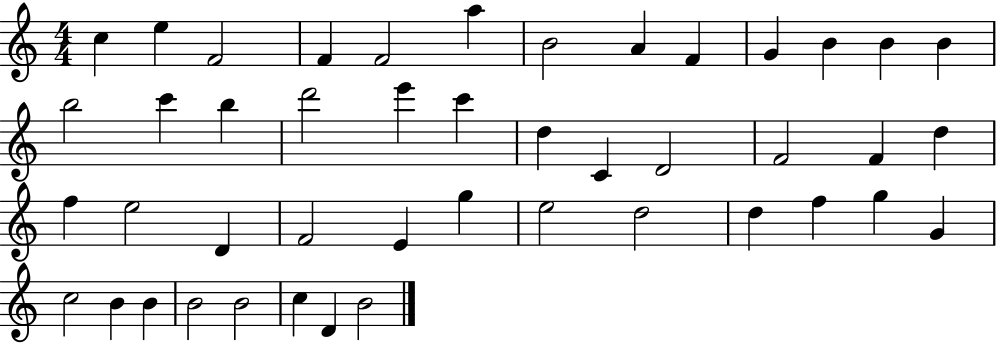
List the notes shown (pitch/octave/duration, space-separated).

C5/q E5/q F4/h F4/q F4/h A5/q B4/h A4/q F4/q G4/q B4/q B4/q B4/q B5/h C6/q B5/q D6/h E6/q C6/q D5/q C4/q D4/h F4/h F4/q D5/q F5/q E5/h D4/q F4/h E4/q G5/q E5/h D5/h D5/q F5/q G5/q G4/q C5/h B4/q B4/q B4/h B4/h C5/q D4/q B4/h